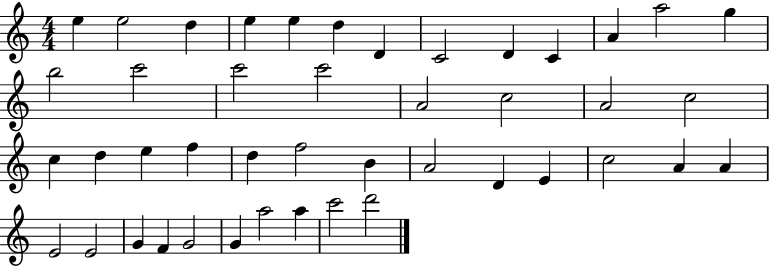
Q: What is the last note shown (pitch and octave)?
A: D6